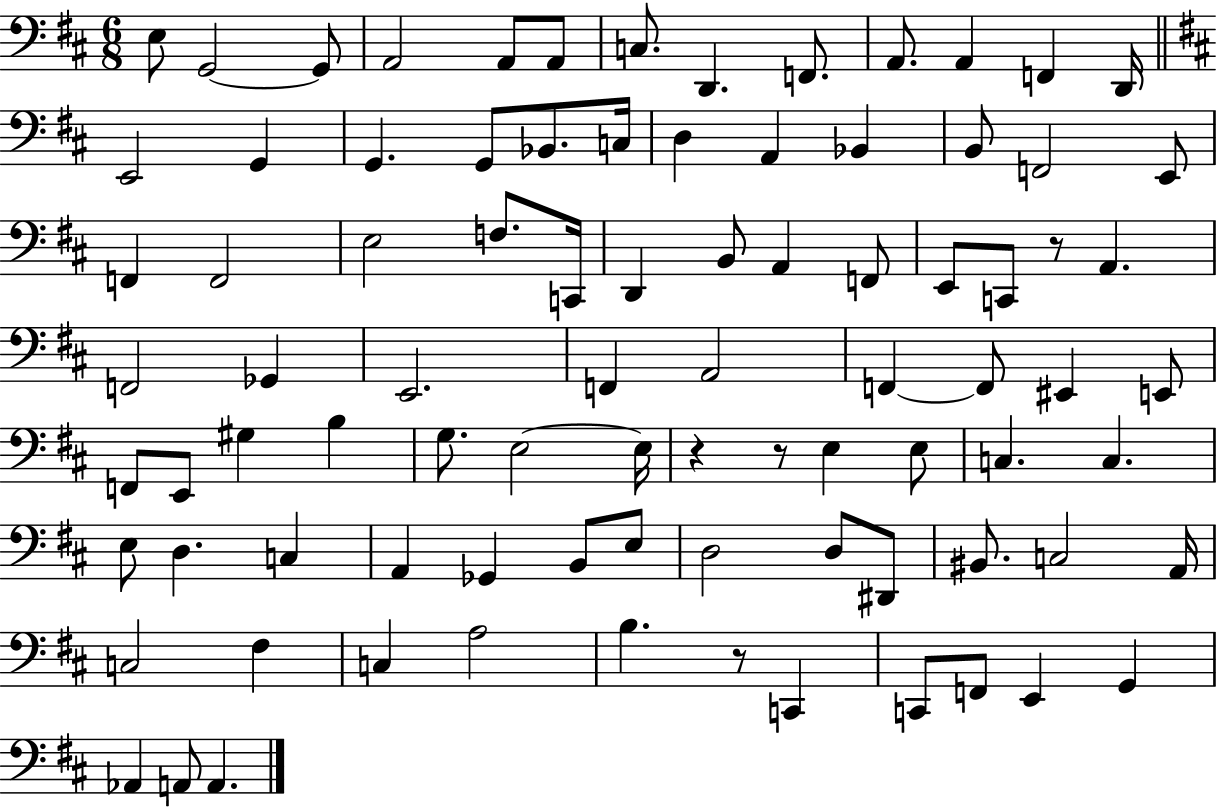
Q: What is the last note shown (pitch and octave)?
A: A2